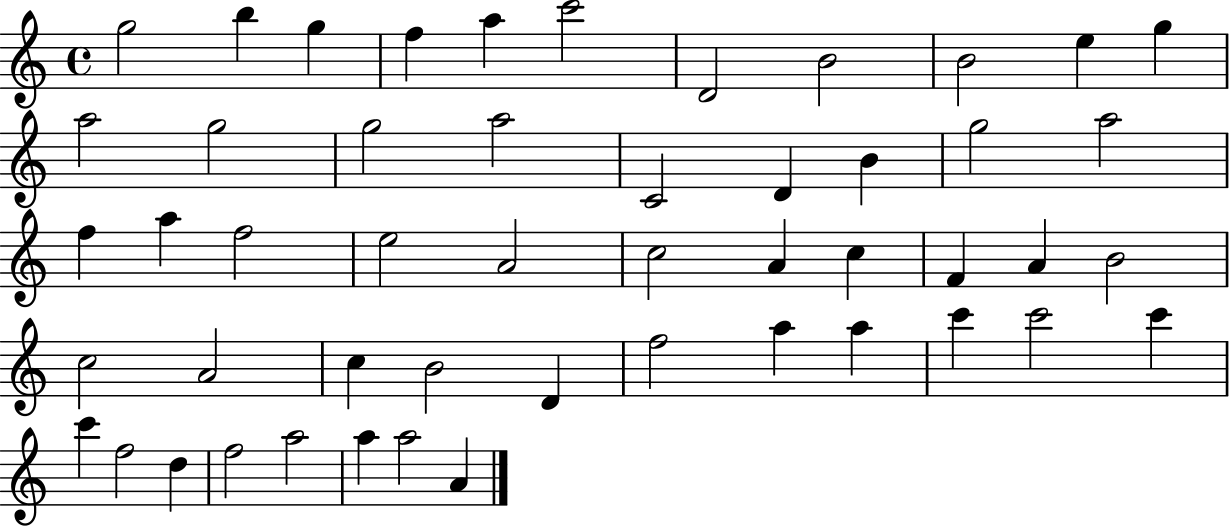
G5/h B5/q G5/q F5/q A5/q C6/h D4/h B4/h B4/h E5/q G5/q A5/h G5/h G5/h A5/h C4/h D4/q B4/q G5/h A5/h F5/q A5/q F5/h E5/h A4/h C5/h A4/q C5/q F4/q A4/q B4/h C5/h A4/h C5/q B4/h D4/q F5/h A5/q A5/q C6/q C6/h C6/q C6/q F5/h D5/q F5/h A5/h A5/q A5/h A4/q